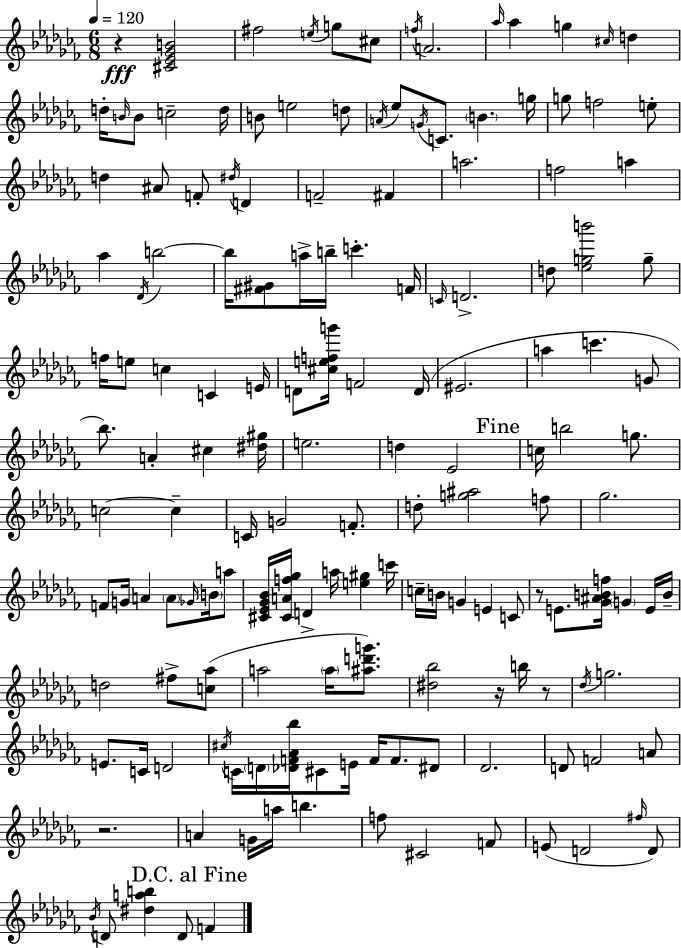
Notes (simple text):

R/q [C#4,Eb4,Gb4,B4]/h F#5/h {E5/s} G5/e C#5/e {F5/s} A4/h. {Ab5/s} Ab5/q G5/q {C#5/s} D5/q D5/s {B4/s} B4/e C5/h D5/s B4/e E5/h D5/e {A4/s} Eb5/e {G4/s} C4/e. B4/q. G5/s G5/e F5/h E5/e D5/q A#4/e F4/e {D#5/s} D4/q F4/h F#4/q A5/h. F5/h A5/q Ab5/q {Db4/s} B5/h B5/s [F#4,G#4]/e A5/s B5/s C6/q. F4/s {C4/s} D4/h. D5/e [Eb5,G5,B6]/h G5/e F5/s E5/e C5/q C4/q E4/s D4/e [C#5,E5,F5,G6]/s F4/h D4/s E#4/h. A5/q C6/q. G4/e Bb5/e. A4/q C#5/q [D#5,G#5]/s E5/h. D5/q Eb4/h C5/s B5/h G5/e. C5/h C5/q C4/s G4/h F4/e. D5/e [G5,A#5]/h F5/e Gb5/h. F4/e G4/s A4/q A4/e {Gb4/s} B4/s A5/e [C#4,Eb4,Gb4,Bb4]/s [C#4,A4,F5,Gb5]/s D4/q A5/s [E5,G#5]/q C6/s C5/s B4/s G4/q E4/q C4/e R/e E4/e. [Gb4,A#4,B4,F5]/s G4/q E4/s B4/s D5/h F#5/e [C5,Ab5]/e A5/h A5/s [A#5,D6,G6]/e. [D#5,Bb5]/h R/s B5/s R/e {Db5/s} G5/h. E4/e. C4/s D4/h {C#5/s} C4/s D4/s [Db4,F4,Ab4,Bb5]/s C#4/e E4/s F4/s F4/e. D#4/e Db4/h. D4/e F4/h A4/e R/h. A4/q G4/s A5/s B5/q. F5/e C#4/h F4/e E4/e D4/h {F#5/s} D4/e {Bb4/s} D4/e [D#5,A5,B5]/q D4/e F4/q